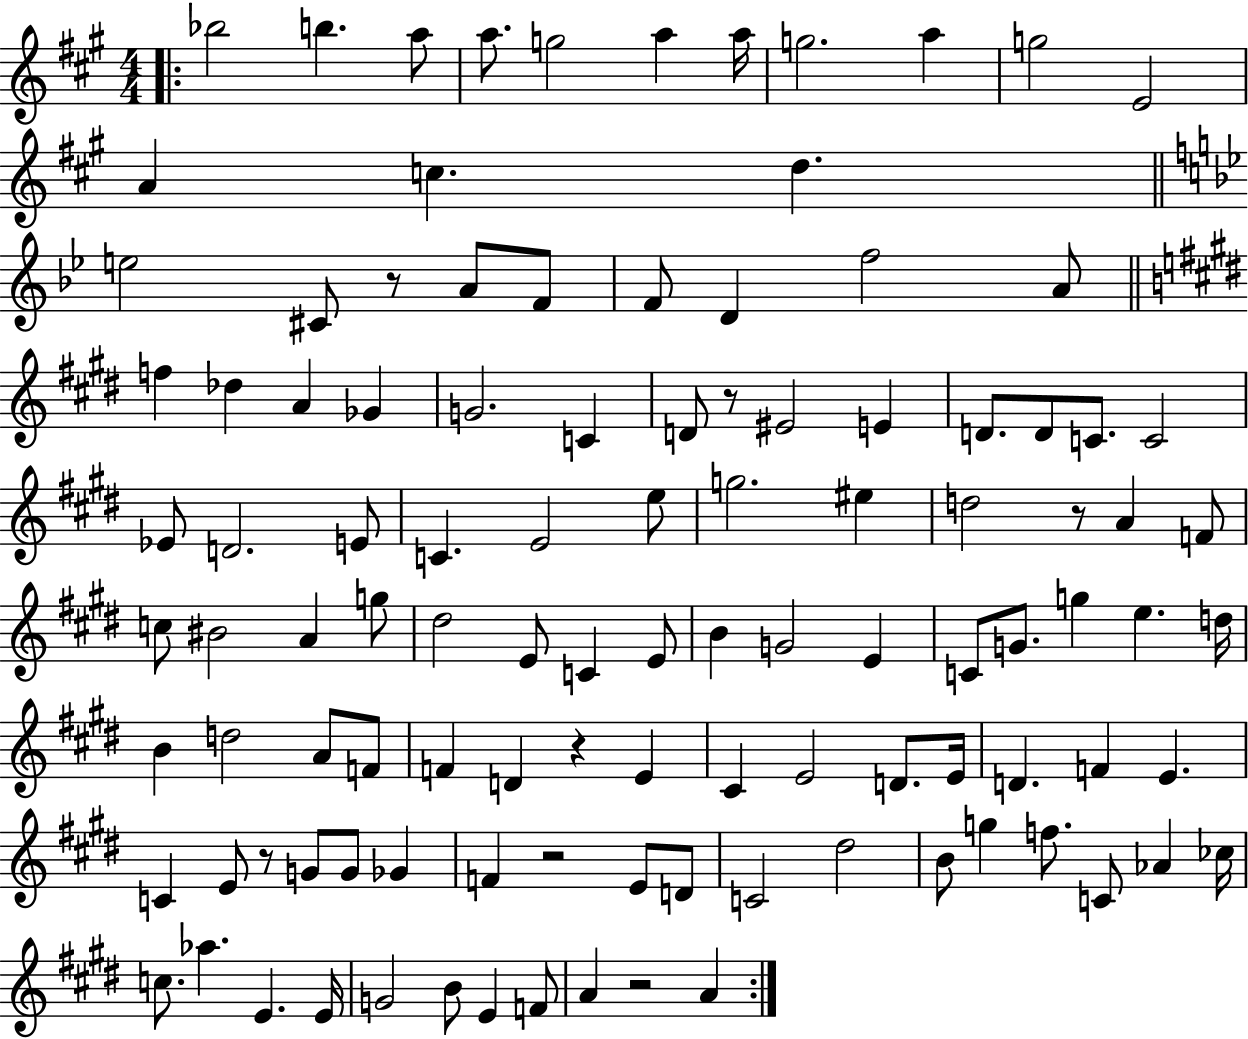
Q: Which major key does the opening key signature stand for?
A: A major